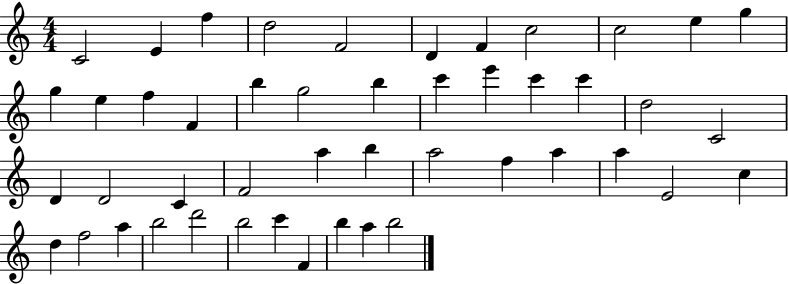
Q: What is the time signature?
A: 4/4